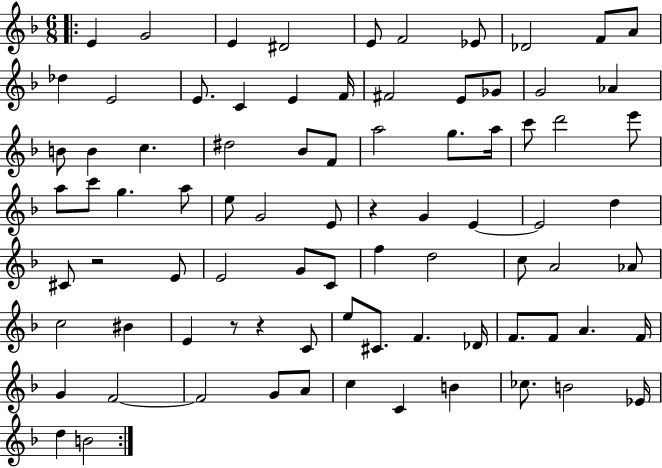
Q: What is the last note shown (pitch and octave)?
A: B4